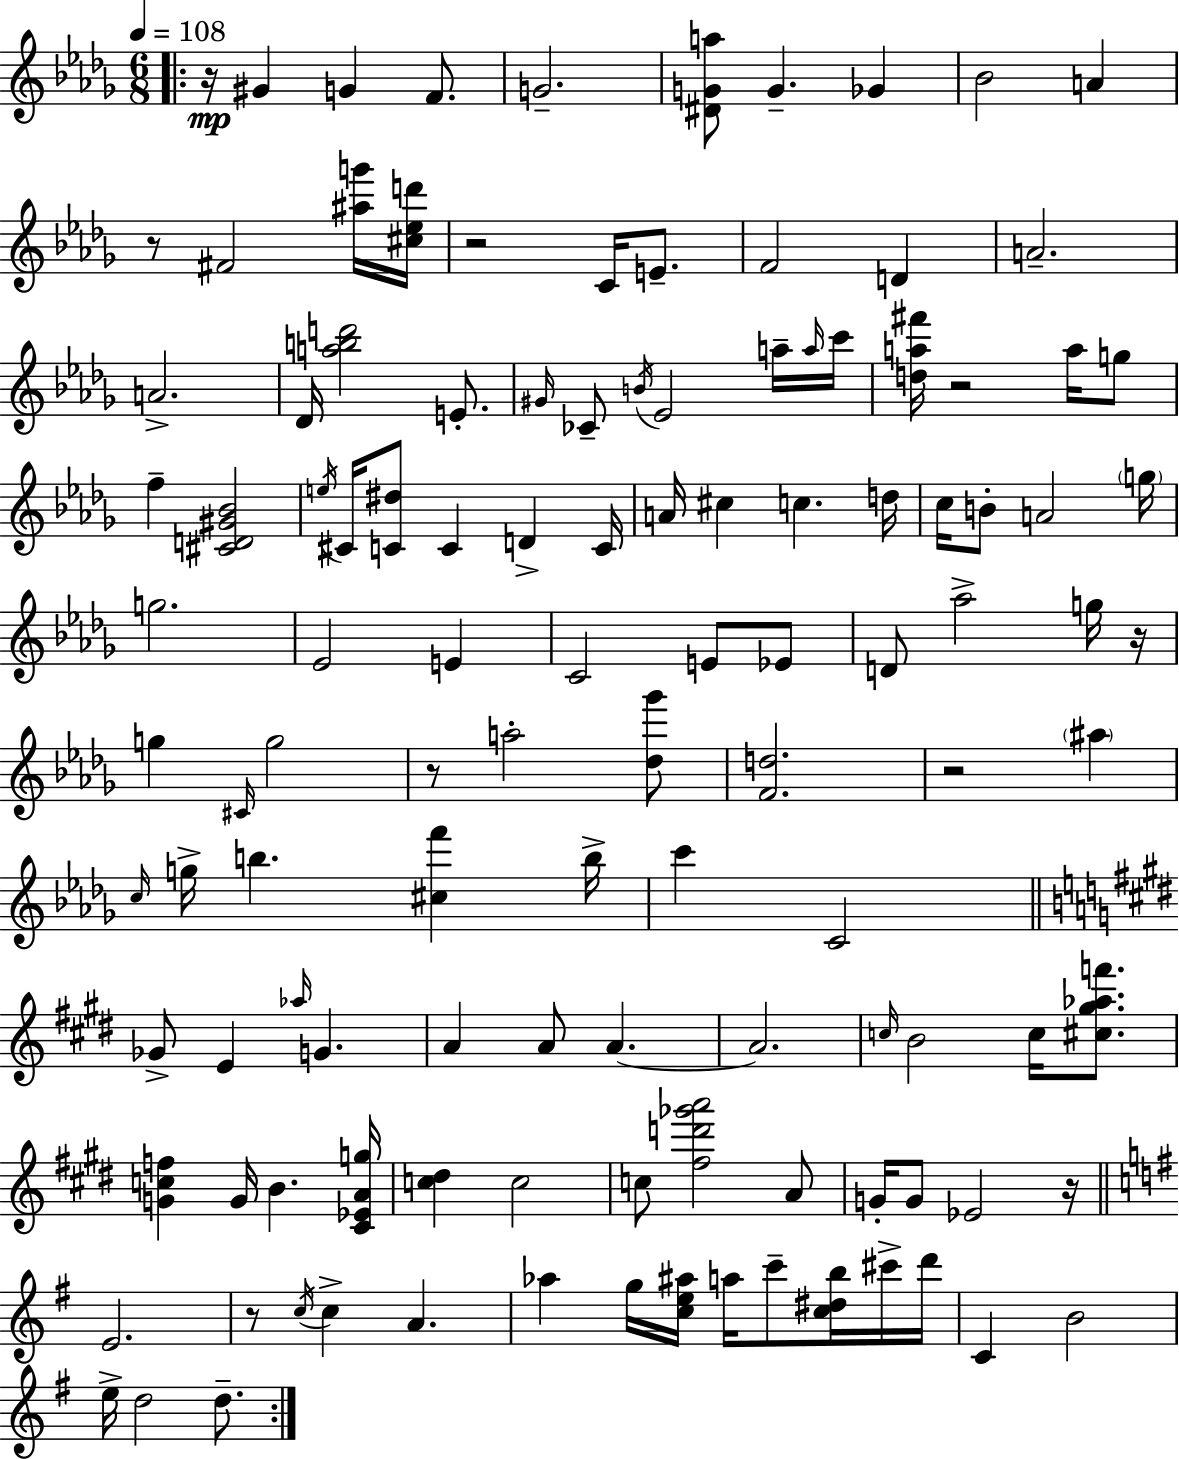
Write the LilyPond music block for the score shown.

{
  \clef treble
  \numericTimeSignature
  \time 6/8
  \key bes \minor
  \tempo 4 = 108
  \repeat volta 2 { \bar ".|:" r16\mp gis'4 g'4 f'8. | g'2.-- | <dis' g' a''>8 g'4.-- ges'4 | bes'2 a'4 | \break r8 fis'2 <ais'' g'''>16 <cis'' ees'' d'''>16 | r2 c'16 e'8.-- | f'2 d'4 | a'2.-- | \break a'2.-> | des'16 <a'' b'' d'''>2 e'8.-. | \grace { gis'16 } ces'8-- \acciaccatura { b'16 } ees'2 a''16-- \grace { a''16 } c'''16 | <d'' a'' fis'''>16 r2 a''16 g''8 | \break f''4-- <cis' d' gis' bes'>2 | \acciaccatura { e''16 } cis'16 <c' dis''>8 c'4 d'4-> c'16 | a'16 cis''4 c''4. d''16 | c''16 b'8-. a'2 \parenthesize g''16 | \break g''2. | ees'2 e'4 | c'2 e'8 ees'8 | d'8 aes''2-> g''16 r16 | \break g''4 \grace { cis'16 } g''2 | r8 a''2-. <des'' ges'''>8 | <f' d''>2. | r2 \parenthesize ais''4 | \break \grace { c''16 } g''16-> b''4. <cis'' f'''>4 b''16-> | c'''4 c'2 | \bar "||" \break \key e \major ges'8-> e'4 \grace { aes''16 } g'4. | a'4 a'8 a'4.~ | a'2. | \grace { c''16 } b'2 c''16 <cis'' gis'' aes'' f'''>8. | \break <g' c'' f''>4 g'16 b'4. <cis' ees' a' g''>16 | <c'' dis''>4 c''2 | c''8 <fis'' d''' ges''' a'''>2 a'8 | g'16-. g'8 ees'2 r16 | \break \bar "||" \break \key g \major e'2. | r8 \acciaccatura { c''16 } c''4-> a'4. | aes''4 g''16 <c'' e'' ais''>16 a''16 c'''8-- <c'' dis'' b''>16 cis'''16-> d'''16 | c'4 b'2 | \break e''16-> d''2 d''8.-- | }
}